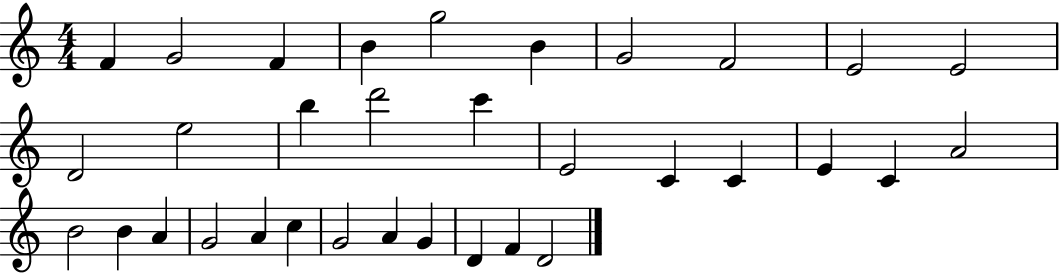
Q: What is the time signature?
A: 4/4